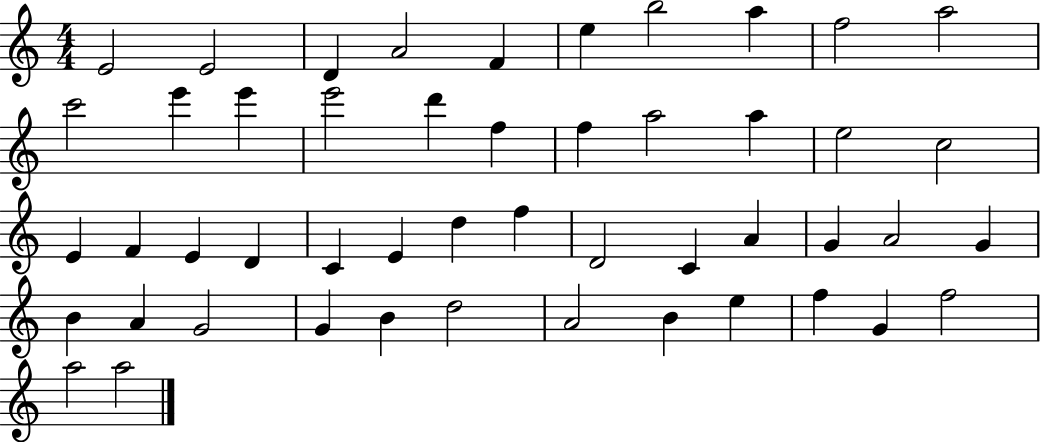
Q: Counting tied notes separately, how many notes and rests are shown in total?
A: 49